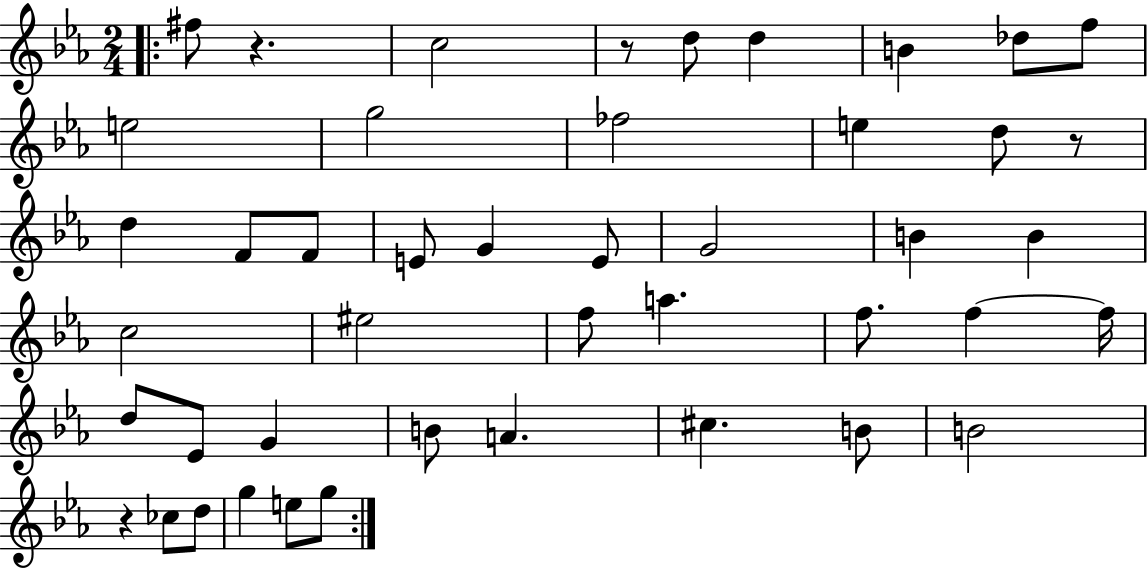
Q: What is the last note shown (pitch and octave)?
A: G5